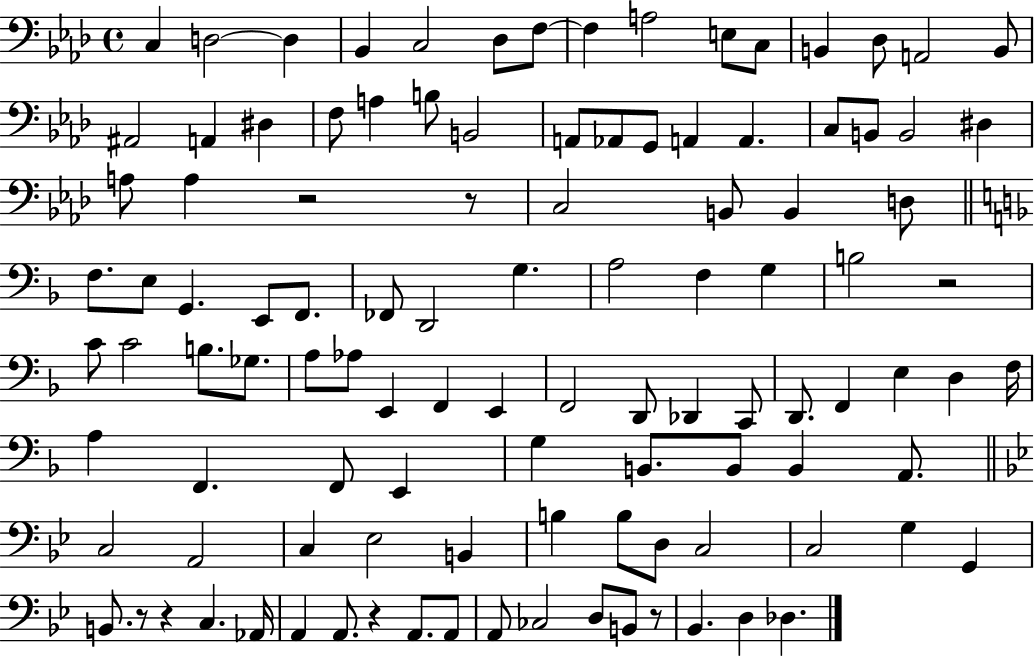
C3/q D3/h D3/q Bb2/q C3/h Db3/e F3/e F3/q A3/h E3/e C3/e B2/q Db3/e A2/h B2/e A#2/h A2/q D#3/q F3/e A3/q B3/e B2/h A2/e Ab2/e G2/e A2/q A2/q. C3/e B2/e B2/h D#3/q A3/e A3/q R/h R/e C3/h B2/e B2/q D3/e F3/e. E3/e G2/q. E2/e F2/e. Fb2/e D2/h G3/q. A3/h F3/q G3/q B3/h R/h C4/e C4/h B3/e. Gb3/e. A3/e Ab3/e E2/q F2/q E2/q F2/h D2/e Db2/q C2/e D2/e. F2/q E3/q D3/q F3/s A3/q F2/q. F2/e E2/q G3/q B2/e. B2/e B2/q A2/e. C3/h A2/h C3/q Eb3/h B2/q B3/q B3/e D3/e C3/h C3/h G3/q G2/q B2/e. R/e R/q C3/q. Ab2/s A2/q A2/e. R/q A2/e. A2/e A2/e Cb3/h D3/e B2/e R/e Bb2/q. D3/q Db3/q.